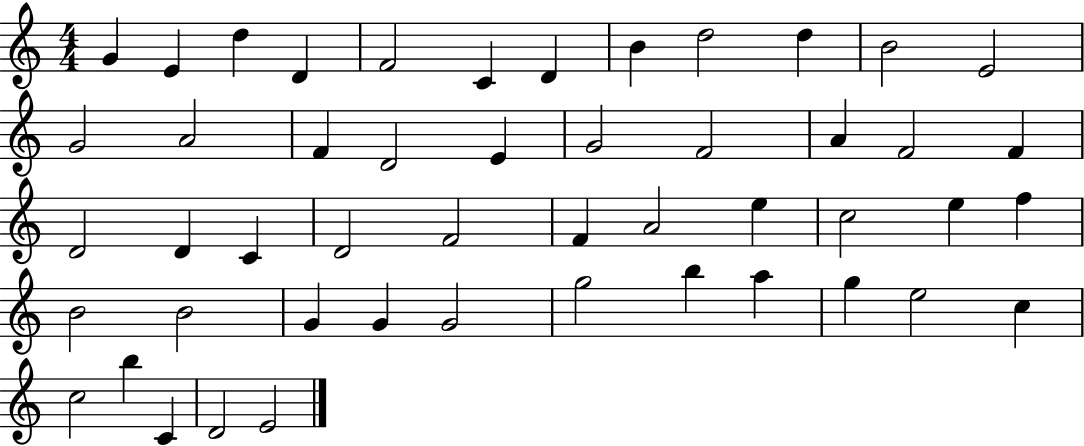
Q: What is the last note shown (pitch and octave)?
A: E4